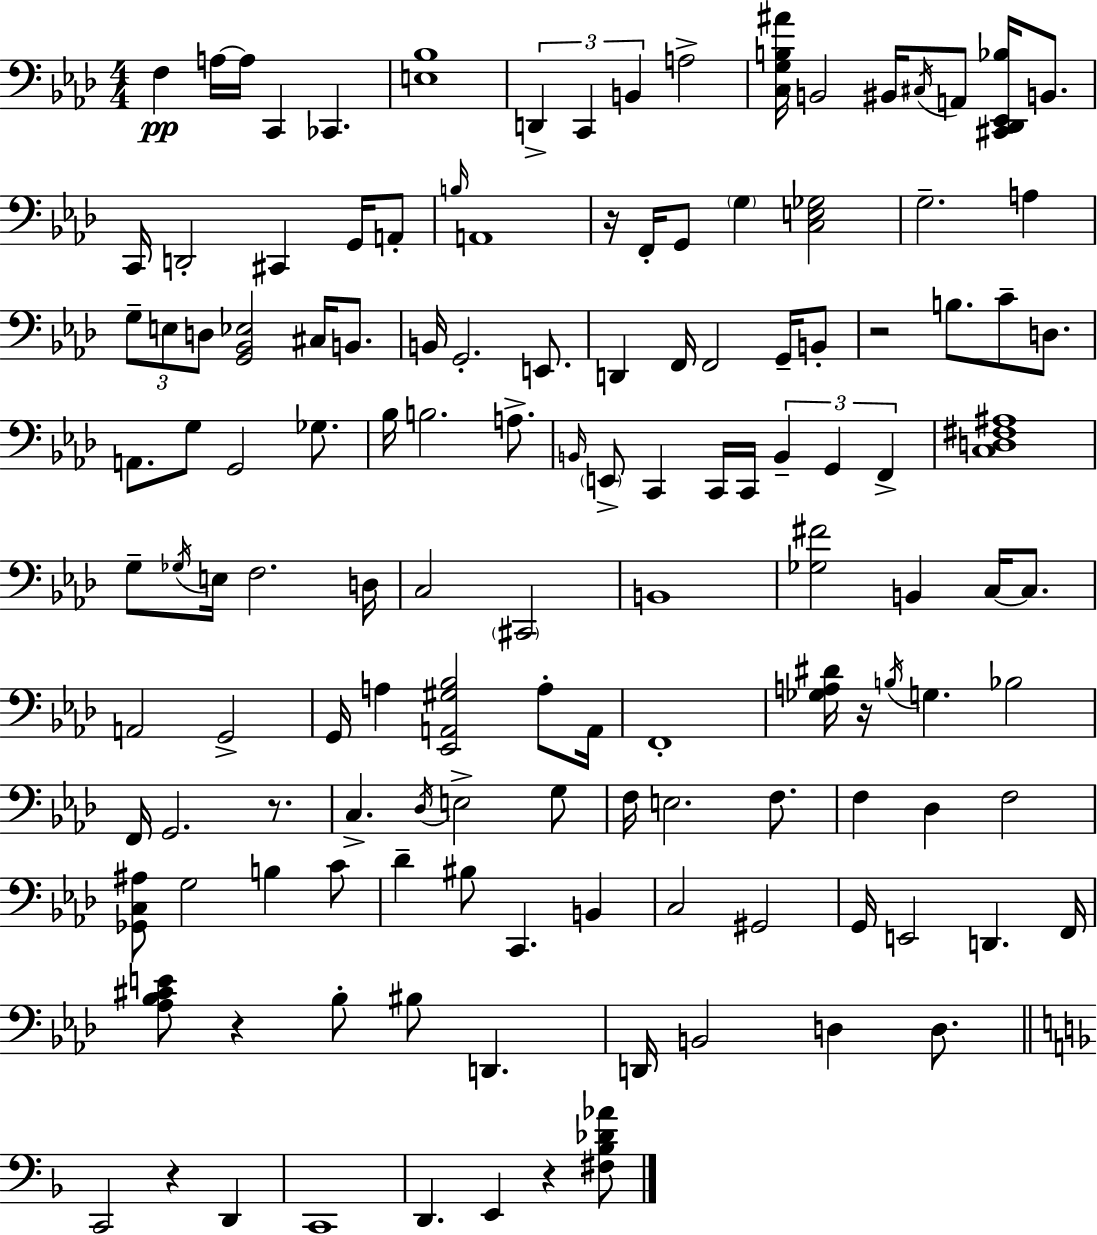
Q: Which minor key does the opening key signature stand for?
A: F minor